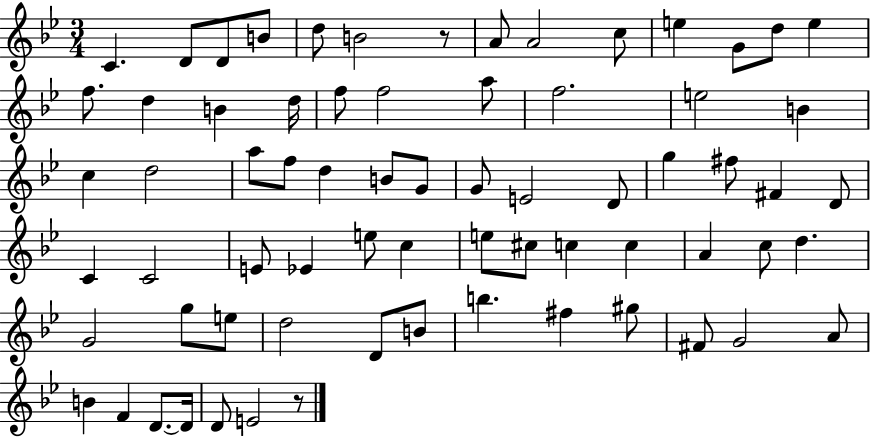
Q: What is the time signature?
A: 3/4